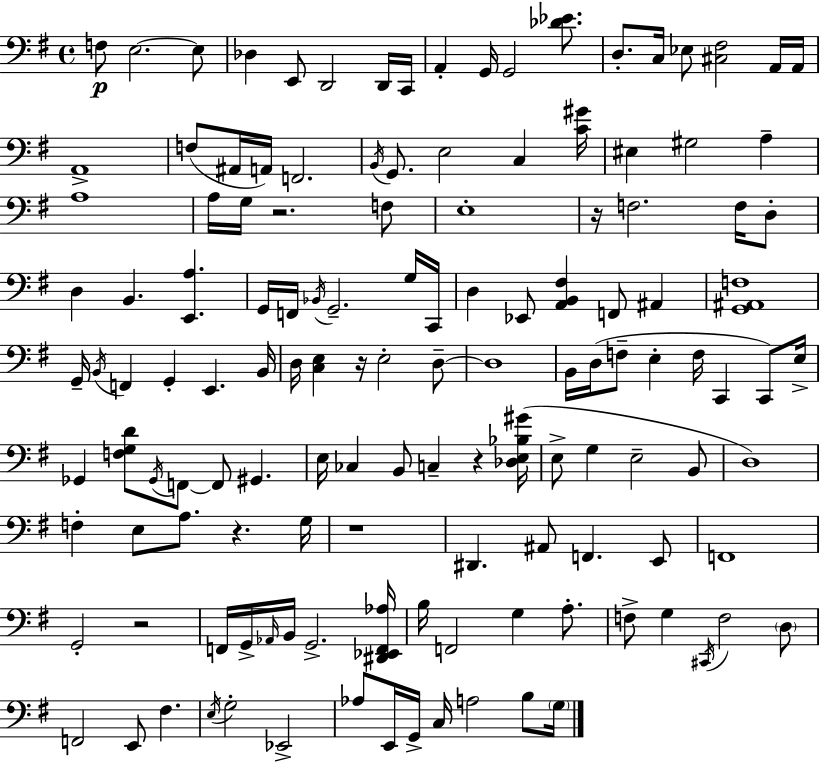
{
  \clef bass
  \time 4/4
  \defaultTimeSignature
  \key g \major
  f8\p e2.~ e8 | des4 e,8 d,2 d,16 c,16 | a,4-. g,16 g,2 <des' ees'>8. | d8.-. c16 ees8 <cis fis>2 a,16 a,16 | \break a,1-> | f8( ais,16 a,16) f,2. | \acciaccatura { b,16 } g,8. e2 c4 <c' gis'>16 | eis4 gis2 a4-- | \break a1 | a16 g16 r2. f8 | e1-. | r16 f2. f16 d8-. | \break d4 b,4. <e, a>4. | g,16 f,16 \acciaccatura { bes,16 } g,2.-- g16 c,16 | d4 ees,8 <a, b, fis>4 f,8 ais,4 | <g, ais, f>1 | \break g,16-- \acciaccatura { b,16 } f,4 g,4-. e,4. b,16 | d16 <c e>4 r16 e2-. d8--~ | d1 | b,16 d16( f8-- e4-. f16 c,4 c,8) e16-> | \break ges,4 <f g d'>8 \acciaccatura { ges,16 } f,8~ f,8 gis,4. | e16 ces4 b,8 c4-- r4 <des e bes gis'>16( | e8-> g4 e2-- b,8 | d1) | \break f4-. e8 a8. r4. g16 | r1 | dis,4. ais,8 f,4. e,8 | f,1 | \break g,2-. r2 | f,16 g,16-> \grace { aes,16 } b,16 g,2.-> <dis, ees, f, aes>16 | b16 f,2 g4 a8.-. | f8-> g4 \acciaccatura { cis,16 } f2 \parenthesize d8 | \break f,2 e,8 fis4. | \acciaccatura { e16 } g2-. ees,2-> | aes8 e,16 g,16-> c16 a2 b8 \parenthesize g16 | \bar "|."
}